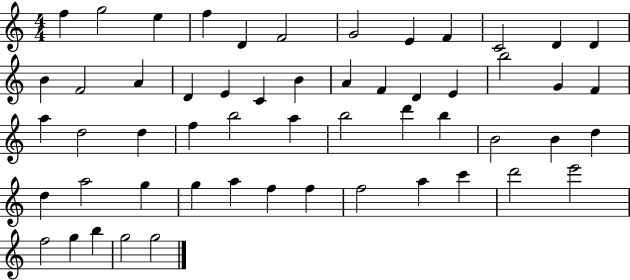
F5/q G5/h E5/q F5/q D4/q F4/h G4/h E4/q F4/q C4/h D4/q D4/q B4/q F4/h A4/q D4/q E4/q C4/q B4/q A4/q F4/q D4/q E4/q B5/h G4/q F4/q A5/q D5/h D5/q F5/q B5/h A5/q B5/h D6/q B5/q B4/h B4/q D5/q D5/q A5/h G5/q G5/q A5/q F5/q F5/q F5/h A5/q C6/q D6/h E6/h F5/h G5/q B5/q G5/h G5/h